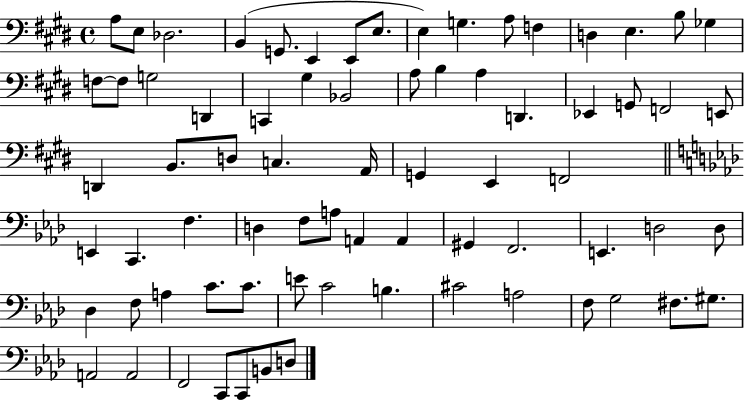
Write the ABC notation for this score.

X:1
T:
M:C
L:1/8
K:E clef=bass
A, E, _D,6 | (B,,2 =G,,3/2 E,,2 E,, E,3/2 | E,2) =G,3 A, =F,2 | =D,2 E,3 B, _G,2 |
=F,- =F, =G,4 =D,,2 | =C,,2 G,2 _B,,4 | A, B,2 A,2 =D,,3 | _E,,2 =G,, =F,,4 =E,, |
=D,,2 B,,3/2 =D, =C,3 A,,/2 | =G,,2 E,,2 =F,,4 ||
K:Ab clef=bass
=E,,2 C,,3 F,3 | =D,2 F, =A, =A,,2 =A,,2 | ^G,,2 F,,6 | =E,,3 =D,4 =D, |
D,2 F, =A,2 C3/2 C3/2 | =E C4 =B,3 | ^C4 =A,4 | F, G,4 ^F,3/2 ^G,3/2 |
=A,,4 =A,,4 | F,,4 C,, C,, =B,, =D, |]